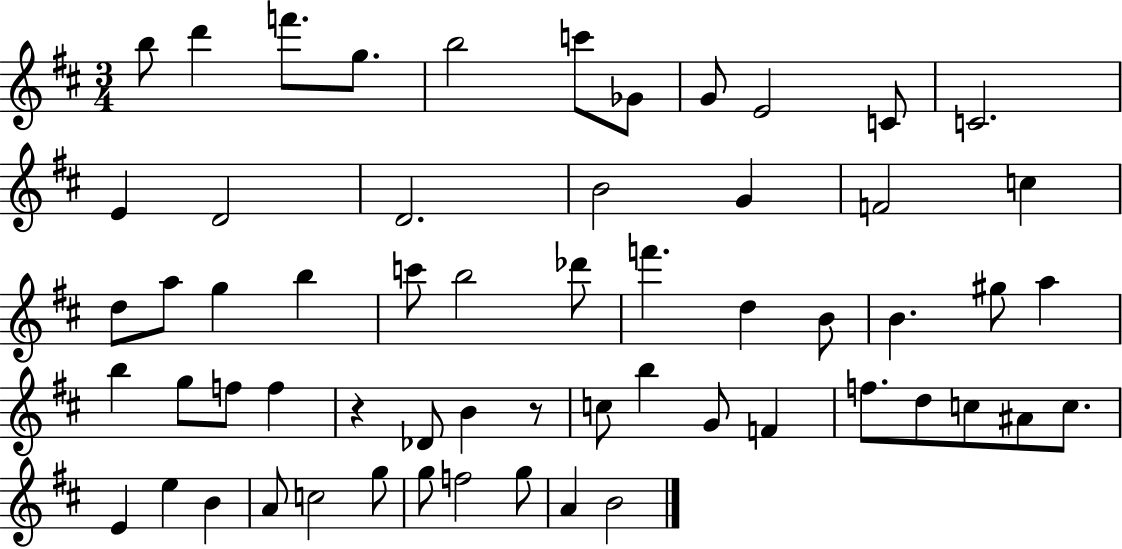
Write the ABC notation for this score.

X:1
T:
M:3/4
L:1/8
K:D
b d'2 =f'3/2 g3/2 | b4 =c' _G | G E4 =C | =C6 |
E2 D4 | D6 | B4 G2 | =F4 =c2 |
d a g2 b2 | =c' b4 _d' | =f'3 d2 B | B3 ^g a2 |
b2 g =f =f2 | z2 _D B2 z | =c b2 G =F2 | =f3/2 d =c ^A =c3/2 |
E2 e2 B2 | A =c4 g | g =f4 g | A2 B4 |]